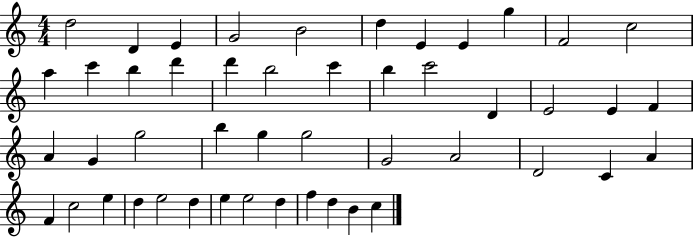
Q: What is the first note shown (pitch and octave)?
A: D5